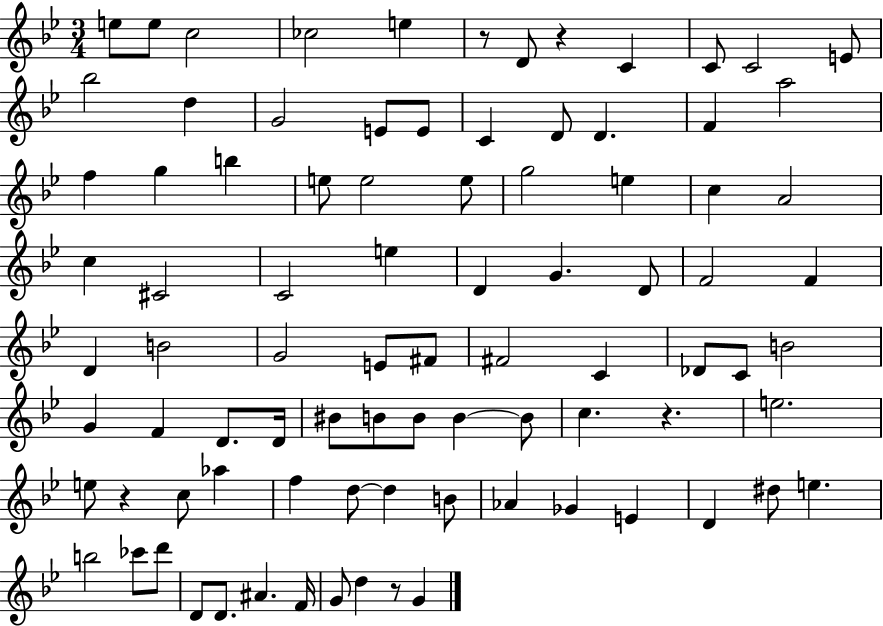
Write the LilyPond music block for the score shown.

{
  \clef treble
  \numericTimeSignature
  \time 3/4
  \key bes \major
  e''8 e''8 c''2 | ces''2 e''4 | r8 d'8 r4 c'4 | c'8 c'2 e'8 | \break bes''2 d''4 | g'2 e'8 e'8 | c'4 d'8 d'4. | f'4 a''2 | \break f''4 g''4 b''4 | e''8 e''2 e''8 | g''2 e''4 | c''4 a'2 | \break c''4 cis'2 | c'2 e''4 | d'4 g'4. d'8 | f'2 f'4 | \break d'4 b'2 | g'2 e'8 fis'8 | fis'2 c'4 | des'8 c'8 b'2 | \break g'4 f'4 d'8. d'16 | bis'8 b'8 b'8 b'4~ b'8 | c''4. r4. | e''2. | \break e''8 r4 c''8 aes''4 | f''4 d''8~ d''4 b'8 | aes'4 ges'4 e'4 | d'4 dis''8 e''4. | \break b''2 ces'''8 d'''8 | d'8 d'8. ais'4. f'16 | g'8 d''4 r8 g'4 | \bar "|."
}